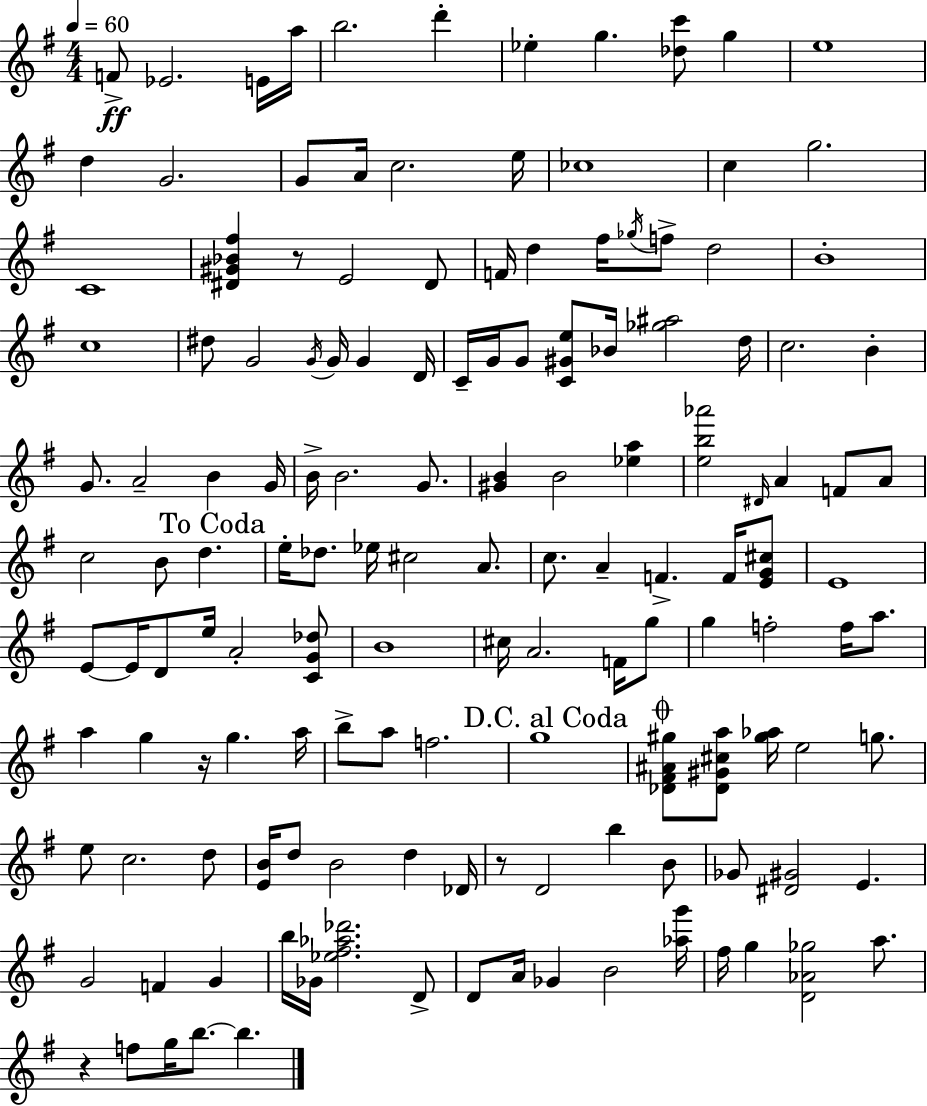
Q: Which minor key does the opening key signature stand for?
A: E minor